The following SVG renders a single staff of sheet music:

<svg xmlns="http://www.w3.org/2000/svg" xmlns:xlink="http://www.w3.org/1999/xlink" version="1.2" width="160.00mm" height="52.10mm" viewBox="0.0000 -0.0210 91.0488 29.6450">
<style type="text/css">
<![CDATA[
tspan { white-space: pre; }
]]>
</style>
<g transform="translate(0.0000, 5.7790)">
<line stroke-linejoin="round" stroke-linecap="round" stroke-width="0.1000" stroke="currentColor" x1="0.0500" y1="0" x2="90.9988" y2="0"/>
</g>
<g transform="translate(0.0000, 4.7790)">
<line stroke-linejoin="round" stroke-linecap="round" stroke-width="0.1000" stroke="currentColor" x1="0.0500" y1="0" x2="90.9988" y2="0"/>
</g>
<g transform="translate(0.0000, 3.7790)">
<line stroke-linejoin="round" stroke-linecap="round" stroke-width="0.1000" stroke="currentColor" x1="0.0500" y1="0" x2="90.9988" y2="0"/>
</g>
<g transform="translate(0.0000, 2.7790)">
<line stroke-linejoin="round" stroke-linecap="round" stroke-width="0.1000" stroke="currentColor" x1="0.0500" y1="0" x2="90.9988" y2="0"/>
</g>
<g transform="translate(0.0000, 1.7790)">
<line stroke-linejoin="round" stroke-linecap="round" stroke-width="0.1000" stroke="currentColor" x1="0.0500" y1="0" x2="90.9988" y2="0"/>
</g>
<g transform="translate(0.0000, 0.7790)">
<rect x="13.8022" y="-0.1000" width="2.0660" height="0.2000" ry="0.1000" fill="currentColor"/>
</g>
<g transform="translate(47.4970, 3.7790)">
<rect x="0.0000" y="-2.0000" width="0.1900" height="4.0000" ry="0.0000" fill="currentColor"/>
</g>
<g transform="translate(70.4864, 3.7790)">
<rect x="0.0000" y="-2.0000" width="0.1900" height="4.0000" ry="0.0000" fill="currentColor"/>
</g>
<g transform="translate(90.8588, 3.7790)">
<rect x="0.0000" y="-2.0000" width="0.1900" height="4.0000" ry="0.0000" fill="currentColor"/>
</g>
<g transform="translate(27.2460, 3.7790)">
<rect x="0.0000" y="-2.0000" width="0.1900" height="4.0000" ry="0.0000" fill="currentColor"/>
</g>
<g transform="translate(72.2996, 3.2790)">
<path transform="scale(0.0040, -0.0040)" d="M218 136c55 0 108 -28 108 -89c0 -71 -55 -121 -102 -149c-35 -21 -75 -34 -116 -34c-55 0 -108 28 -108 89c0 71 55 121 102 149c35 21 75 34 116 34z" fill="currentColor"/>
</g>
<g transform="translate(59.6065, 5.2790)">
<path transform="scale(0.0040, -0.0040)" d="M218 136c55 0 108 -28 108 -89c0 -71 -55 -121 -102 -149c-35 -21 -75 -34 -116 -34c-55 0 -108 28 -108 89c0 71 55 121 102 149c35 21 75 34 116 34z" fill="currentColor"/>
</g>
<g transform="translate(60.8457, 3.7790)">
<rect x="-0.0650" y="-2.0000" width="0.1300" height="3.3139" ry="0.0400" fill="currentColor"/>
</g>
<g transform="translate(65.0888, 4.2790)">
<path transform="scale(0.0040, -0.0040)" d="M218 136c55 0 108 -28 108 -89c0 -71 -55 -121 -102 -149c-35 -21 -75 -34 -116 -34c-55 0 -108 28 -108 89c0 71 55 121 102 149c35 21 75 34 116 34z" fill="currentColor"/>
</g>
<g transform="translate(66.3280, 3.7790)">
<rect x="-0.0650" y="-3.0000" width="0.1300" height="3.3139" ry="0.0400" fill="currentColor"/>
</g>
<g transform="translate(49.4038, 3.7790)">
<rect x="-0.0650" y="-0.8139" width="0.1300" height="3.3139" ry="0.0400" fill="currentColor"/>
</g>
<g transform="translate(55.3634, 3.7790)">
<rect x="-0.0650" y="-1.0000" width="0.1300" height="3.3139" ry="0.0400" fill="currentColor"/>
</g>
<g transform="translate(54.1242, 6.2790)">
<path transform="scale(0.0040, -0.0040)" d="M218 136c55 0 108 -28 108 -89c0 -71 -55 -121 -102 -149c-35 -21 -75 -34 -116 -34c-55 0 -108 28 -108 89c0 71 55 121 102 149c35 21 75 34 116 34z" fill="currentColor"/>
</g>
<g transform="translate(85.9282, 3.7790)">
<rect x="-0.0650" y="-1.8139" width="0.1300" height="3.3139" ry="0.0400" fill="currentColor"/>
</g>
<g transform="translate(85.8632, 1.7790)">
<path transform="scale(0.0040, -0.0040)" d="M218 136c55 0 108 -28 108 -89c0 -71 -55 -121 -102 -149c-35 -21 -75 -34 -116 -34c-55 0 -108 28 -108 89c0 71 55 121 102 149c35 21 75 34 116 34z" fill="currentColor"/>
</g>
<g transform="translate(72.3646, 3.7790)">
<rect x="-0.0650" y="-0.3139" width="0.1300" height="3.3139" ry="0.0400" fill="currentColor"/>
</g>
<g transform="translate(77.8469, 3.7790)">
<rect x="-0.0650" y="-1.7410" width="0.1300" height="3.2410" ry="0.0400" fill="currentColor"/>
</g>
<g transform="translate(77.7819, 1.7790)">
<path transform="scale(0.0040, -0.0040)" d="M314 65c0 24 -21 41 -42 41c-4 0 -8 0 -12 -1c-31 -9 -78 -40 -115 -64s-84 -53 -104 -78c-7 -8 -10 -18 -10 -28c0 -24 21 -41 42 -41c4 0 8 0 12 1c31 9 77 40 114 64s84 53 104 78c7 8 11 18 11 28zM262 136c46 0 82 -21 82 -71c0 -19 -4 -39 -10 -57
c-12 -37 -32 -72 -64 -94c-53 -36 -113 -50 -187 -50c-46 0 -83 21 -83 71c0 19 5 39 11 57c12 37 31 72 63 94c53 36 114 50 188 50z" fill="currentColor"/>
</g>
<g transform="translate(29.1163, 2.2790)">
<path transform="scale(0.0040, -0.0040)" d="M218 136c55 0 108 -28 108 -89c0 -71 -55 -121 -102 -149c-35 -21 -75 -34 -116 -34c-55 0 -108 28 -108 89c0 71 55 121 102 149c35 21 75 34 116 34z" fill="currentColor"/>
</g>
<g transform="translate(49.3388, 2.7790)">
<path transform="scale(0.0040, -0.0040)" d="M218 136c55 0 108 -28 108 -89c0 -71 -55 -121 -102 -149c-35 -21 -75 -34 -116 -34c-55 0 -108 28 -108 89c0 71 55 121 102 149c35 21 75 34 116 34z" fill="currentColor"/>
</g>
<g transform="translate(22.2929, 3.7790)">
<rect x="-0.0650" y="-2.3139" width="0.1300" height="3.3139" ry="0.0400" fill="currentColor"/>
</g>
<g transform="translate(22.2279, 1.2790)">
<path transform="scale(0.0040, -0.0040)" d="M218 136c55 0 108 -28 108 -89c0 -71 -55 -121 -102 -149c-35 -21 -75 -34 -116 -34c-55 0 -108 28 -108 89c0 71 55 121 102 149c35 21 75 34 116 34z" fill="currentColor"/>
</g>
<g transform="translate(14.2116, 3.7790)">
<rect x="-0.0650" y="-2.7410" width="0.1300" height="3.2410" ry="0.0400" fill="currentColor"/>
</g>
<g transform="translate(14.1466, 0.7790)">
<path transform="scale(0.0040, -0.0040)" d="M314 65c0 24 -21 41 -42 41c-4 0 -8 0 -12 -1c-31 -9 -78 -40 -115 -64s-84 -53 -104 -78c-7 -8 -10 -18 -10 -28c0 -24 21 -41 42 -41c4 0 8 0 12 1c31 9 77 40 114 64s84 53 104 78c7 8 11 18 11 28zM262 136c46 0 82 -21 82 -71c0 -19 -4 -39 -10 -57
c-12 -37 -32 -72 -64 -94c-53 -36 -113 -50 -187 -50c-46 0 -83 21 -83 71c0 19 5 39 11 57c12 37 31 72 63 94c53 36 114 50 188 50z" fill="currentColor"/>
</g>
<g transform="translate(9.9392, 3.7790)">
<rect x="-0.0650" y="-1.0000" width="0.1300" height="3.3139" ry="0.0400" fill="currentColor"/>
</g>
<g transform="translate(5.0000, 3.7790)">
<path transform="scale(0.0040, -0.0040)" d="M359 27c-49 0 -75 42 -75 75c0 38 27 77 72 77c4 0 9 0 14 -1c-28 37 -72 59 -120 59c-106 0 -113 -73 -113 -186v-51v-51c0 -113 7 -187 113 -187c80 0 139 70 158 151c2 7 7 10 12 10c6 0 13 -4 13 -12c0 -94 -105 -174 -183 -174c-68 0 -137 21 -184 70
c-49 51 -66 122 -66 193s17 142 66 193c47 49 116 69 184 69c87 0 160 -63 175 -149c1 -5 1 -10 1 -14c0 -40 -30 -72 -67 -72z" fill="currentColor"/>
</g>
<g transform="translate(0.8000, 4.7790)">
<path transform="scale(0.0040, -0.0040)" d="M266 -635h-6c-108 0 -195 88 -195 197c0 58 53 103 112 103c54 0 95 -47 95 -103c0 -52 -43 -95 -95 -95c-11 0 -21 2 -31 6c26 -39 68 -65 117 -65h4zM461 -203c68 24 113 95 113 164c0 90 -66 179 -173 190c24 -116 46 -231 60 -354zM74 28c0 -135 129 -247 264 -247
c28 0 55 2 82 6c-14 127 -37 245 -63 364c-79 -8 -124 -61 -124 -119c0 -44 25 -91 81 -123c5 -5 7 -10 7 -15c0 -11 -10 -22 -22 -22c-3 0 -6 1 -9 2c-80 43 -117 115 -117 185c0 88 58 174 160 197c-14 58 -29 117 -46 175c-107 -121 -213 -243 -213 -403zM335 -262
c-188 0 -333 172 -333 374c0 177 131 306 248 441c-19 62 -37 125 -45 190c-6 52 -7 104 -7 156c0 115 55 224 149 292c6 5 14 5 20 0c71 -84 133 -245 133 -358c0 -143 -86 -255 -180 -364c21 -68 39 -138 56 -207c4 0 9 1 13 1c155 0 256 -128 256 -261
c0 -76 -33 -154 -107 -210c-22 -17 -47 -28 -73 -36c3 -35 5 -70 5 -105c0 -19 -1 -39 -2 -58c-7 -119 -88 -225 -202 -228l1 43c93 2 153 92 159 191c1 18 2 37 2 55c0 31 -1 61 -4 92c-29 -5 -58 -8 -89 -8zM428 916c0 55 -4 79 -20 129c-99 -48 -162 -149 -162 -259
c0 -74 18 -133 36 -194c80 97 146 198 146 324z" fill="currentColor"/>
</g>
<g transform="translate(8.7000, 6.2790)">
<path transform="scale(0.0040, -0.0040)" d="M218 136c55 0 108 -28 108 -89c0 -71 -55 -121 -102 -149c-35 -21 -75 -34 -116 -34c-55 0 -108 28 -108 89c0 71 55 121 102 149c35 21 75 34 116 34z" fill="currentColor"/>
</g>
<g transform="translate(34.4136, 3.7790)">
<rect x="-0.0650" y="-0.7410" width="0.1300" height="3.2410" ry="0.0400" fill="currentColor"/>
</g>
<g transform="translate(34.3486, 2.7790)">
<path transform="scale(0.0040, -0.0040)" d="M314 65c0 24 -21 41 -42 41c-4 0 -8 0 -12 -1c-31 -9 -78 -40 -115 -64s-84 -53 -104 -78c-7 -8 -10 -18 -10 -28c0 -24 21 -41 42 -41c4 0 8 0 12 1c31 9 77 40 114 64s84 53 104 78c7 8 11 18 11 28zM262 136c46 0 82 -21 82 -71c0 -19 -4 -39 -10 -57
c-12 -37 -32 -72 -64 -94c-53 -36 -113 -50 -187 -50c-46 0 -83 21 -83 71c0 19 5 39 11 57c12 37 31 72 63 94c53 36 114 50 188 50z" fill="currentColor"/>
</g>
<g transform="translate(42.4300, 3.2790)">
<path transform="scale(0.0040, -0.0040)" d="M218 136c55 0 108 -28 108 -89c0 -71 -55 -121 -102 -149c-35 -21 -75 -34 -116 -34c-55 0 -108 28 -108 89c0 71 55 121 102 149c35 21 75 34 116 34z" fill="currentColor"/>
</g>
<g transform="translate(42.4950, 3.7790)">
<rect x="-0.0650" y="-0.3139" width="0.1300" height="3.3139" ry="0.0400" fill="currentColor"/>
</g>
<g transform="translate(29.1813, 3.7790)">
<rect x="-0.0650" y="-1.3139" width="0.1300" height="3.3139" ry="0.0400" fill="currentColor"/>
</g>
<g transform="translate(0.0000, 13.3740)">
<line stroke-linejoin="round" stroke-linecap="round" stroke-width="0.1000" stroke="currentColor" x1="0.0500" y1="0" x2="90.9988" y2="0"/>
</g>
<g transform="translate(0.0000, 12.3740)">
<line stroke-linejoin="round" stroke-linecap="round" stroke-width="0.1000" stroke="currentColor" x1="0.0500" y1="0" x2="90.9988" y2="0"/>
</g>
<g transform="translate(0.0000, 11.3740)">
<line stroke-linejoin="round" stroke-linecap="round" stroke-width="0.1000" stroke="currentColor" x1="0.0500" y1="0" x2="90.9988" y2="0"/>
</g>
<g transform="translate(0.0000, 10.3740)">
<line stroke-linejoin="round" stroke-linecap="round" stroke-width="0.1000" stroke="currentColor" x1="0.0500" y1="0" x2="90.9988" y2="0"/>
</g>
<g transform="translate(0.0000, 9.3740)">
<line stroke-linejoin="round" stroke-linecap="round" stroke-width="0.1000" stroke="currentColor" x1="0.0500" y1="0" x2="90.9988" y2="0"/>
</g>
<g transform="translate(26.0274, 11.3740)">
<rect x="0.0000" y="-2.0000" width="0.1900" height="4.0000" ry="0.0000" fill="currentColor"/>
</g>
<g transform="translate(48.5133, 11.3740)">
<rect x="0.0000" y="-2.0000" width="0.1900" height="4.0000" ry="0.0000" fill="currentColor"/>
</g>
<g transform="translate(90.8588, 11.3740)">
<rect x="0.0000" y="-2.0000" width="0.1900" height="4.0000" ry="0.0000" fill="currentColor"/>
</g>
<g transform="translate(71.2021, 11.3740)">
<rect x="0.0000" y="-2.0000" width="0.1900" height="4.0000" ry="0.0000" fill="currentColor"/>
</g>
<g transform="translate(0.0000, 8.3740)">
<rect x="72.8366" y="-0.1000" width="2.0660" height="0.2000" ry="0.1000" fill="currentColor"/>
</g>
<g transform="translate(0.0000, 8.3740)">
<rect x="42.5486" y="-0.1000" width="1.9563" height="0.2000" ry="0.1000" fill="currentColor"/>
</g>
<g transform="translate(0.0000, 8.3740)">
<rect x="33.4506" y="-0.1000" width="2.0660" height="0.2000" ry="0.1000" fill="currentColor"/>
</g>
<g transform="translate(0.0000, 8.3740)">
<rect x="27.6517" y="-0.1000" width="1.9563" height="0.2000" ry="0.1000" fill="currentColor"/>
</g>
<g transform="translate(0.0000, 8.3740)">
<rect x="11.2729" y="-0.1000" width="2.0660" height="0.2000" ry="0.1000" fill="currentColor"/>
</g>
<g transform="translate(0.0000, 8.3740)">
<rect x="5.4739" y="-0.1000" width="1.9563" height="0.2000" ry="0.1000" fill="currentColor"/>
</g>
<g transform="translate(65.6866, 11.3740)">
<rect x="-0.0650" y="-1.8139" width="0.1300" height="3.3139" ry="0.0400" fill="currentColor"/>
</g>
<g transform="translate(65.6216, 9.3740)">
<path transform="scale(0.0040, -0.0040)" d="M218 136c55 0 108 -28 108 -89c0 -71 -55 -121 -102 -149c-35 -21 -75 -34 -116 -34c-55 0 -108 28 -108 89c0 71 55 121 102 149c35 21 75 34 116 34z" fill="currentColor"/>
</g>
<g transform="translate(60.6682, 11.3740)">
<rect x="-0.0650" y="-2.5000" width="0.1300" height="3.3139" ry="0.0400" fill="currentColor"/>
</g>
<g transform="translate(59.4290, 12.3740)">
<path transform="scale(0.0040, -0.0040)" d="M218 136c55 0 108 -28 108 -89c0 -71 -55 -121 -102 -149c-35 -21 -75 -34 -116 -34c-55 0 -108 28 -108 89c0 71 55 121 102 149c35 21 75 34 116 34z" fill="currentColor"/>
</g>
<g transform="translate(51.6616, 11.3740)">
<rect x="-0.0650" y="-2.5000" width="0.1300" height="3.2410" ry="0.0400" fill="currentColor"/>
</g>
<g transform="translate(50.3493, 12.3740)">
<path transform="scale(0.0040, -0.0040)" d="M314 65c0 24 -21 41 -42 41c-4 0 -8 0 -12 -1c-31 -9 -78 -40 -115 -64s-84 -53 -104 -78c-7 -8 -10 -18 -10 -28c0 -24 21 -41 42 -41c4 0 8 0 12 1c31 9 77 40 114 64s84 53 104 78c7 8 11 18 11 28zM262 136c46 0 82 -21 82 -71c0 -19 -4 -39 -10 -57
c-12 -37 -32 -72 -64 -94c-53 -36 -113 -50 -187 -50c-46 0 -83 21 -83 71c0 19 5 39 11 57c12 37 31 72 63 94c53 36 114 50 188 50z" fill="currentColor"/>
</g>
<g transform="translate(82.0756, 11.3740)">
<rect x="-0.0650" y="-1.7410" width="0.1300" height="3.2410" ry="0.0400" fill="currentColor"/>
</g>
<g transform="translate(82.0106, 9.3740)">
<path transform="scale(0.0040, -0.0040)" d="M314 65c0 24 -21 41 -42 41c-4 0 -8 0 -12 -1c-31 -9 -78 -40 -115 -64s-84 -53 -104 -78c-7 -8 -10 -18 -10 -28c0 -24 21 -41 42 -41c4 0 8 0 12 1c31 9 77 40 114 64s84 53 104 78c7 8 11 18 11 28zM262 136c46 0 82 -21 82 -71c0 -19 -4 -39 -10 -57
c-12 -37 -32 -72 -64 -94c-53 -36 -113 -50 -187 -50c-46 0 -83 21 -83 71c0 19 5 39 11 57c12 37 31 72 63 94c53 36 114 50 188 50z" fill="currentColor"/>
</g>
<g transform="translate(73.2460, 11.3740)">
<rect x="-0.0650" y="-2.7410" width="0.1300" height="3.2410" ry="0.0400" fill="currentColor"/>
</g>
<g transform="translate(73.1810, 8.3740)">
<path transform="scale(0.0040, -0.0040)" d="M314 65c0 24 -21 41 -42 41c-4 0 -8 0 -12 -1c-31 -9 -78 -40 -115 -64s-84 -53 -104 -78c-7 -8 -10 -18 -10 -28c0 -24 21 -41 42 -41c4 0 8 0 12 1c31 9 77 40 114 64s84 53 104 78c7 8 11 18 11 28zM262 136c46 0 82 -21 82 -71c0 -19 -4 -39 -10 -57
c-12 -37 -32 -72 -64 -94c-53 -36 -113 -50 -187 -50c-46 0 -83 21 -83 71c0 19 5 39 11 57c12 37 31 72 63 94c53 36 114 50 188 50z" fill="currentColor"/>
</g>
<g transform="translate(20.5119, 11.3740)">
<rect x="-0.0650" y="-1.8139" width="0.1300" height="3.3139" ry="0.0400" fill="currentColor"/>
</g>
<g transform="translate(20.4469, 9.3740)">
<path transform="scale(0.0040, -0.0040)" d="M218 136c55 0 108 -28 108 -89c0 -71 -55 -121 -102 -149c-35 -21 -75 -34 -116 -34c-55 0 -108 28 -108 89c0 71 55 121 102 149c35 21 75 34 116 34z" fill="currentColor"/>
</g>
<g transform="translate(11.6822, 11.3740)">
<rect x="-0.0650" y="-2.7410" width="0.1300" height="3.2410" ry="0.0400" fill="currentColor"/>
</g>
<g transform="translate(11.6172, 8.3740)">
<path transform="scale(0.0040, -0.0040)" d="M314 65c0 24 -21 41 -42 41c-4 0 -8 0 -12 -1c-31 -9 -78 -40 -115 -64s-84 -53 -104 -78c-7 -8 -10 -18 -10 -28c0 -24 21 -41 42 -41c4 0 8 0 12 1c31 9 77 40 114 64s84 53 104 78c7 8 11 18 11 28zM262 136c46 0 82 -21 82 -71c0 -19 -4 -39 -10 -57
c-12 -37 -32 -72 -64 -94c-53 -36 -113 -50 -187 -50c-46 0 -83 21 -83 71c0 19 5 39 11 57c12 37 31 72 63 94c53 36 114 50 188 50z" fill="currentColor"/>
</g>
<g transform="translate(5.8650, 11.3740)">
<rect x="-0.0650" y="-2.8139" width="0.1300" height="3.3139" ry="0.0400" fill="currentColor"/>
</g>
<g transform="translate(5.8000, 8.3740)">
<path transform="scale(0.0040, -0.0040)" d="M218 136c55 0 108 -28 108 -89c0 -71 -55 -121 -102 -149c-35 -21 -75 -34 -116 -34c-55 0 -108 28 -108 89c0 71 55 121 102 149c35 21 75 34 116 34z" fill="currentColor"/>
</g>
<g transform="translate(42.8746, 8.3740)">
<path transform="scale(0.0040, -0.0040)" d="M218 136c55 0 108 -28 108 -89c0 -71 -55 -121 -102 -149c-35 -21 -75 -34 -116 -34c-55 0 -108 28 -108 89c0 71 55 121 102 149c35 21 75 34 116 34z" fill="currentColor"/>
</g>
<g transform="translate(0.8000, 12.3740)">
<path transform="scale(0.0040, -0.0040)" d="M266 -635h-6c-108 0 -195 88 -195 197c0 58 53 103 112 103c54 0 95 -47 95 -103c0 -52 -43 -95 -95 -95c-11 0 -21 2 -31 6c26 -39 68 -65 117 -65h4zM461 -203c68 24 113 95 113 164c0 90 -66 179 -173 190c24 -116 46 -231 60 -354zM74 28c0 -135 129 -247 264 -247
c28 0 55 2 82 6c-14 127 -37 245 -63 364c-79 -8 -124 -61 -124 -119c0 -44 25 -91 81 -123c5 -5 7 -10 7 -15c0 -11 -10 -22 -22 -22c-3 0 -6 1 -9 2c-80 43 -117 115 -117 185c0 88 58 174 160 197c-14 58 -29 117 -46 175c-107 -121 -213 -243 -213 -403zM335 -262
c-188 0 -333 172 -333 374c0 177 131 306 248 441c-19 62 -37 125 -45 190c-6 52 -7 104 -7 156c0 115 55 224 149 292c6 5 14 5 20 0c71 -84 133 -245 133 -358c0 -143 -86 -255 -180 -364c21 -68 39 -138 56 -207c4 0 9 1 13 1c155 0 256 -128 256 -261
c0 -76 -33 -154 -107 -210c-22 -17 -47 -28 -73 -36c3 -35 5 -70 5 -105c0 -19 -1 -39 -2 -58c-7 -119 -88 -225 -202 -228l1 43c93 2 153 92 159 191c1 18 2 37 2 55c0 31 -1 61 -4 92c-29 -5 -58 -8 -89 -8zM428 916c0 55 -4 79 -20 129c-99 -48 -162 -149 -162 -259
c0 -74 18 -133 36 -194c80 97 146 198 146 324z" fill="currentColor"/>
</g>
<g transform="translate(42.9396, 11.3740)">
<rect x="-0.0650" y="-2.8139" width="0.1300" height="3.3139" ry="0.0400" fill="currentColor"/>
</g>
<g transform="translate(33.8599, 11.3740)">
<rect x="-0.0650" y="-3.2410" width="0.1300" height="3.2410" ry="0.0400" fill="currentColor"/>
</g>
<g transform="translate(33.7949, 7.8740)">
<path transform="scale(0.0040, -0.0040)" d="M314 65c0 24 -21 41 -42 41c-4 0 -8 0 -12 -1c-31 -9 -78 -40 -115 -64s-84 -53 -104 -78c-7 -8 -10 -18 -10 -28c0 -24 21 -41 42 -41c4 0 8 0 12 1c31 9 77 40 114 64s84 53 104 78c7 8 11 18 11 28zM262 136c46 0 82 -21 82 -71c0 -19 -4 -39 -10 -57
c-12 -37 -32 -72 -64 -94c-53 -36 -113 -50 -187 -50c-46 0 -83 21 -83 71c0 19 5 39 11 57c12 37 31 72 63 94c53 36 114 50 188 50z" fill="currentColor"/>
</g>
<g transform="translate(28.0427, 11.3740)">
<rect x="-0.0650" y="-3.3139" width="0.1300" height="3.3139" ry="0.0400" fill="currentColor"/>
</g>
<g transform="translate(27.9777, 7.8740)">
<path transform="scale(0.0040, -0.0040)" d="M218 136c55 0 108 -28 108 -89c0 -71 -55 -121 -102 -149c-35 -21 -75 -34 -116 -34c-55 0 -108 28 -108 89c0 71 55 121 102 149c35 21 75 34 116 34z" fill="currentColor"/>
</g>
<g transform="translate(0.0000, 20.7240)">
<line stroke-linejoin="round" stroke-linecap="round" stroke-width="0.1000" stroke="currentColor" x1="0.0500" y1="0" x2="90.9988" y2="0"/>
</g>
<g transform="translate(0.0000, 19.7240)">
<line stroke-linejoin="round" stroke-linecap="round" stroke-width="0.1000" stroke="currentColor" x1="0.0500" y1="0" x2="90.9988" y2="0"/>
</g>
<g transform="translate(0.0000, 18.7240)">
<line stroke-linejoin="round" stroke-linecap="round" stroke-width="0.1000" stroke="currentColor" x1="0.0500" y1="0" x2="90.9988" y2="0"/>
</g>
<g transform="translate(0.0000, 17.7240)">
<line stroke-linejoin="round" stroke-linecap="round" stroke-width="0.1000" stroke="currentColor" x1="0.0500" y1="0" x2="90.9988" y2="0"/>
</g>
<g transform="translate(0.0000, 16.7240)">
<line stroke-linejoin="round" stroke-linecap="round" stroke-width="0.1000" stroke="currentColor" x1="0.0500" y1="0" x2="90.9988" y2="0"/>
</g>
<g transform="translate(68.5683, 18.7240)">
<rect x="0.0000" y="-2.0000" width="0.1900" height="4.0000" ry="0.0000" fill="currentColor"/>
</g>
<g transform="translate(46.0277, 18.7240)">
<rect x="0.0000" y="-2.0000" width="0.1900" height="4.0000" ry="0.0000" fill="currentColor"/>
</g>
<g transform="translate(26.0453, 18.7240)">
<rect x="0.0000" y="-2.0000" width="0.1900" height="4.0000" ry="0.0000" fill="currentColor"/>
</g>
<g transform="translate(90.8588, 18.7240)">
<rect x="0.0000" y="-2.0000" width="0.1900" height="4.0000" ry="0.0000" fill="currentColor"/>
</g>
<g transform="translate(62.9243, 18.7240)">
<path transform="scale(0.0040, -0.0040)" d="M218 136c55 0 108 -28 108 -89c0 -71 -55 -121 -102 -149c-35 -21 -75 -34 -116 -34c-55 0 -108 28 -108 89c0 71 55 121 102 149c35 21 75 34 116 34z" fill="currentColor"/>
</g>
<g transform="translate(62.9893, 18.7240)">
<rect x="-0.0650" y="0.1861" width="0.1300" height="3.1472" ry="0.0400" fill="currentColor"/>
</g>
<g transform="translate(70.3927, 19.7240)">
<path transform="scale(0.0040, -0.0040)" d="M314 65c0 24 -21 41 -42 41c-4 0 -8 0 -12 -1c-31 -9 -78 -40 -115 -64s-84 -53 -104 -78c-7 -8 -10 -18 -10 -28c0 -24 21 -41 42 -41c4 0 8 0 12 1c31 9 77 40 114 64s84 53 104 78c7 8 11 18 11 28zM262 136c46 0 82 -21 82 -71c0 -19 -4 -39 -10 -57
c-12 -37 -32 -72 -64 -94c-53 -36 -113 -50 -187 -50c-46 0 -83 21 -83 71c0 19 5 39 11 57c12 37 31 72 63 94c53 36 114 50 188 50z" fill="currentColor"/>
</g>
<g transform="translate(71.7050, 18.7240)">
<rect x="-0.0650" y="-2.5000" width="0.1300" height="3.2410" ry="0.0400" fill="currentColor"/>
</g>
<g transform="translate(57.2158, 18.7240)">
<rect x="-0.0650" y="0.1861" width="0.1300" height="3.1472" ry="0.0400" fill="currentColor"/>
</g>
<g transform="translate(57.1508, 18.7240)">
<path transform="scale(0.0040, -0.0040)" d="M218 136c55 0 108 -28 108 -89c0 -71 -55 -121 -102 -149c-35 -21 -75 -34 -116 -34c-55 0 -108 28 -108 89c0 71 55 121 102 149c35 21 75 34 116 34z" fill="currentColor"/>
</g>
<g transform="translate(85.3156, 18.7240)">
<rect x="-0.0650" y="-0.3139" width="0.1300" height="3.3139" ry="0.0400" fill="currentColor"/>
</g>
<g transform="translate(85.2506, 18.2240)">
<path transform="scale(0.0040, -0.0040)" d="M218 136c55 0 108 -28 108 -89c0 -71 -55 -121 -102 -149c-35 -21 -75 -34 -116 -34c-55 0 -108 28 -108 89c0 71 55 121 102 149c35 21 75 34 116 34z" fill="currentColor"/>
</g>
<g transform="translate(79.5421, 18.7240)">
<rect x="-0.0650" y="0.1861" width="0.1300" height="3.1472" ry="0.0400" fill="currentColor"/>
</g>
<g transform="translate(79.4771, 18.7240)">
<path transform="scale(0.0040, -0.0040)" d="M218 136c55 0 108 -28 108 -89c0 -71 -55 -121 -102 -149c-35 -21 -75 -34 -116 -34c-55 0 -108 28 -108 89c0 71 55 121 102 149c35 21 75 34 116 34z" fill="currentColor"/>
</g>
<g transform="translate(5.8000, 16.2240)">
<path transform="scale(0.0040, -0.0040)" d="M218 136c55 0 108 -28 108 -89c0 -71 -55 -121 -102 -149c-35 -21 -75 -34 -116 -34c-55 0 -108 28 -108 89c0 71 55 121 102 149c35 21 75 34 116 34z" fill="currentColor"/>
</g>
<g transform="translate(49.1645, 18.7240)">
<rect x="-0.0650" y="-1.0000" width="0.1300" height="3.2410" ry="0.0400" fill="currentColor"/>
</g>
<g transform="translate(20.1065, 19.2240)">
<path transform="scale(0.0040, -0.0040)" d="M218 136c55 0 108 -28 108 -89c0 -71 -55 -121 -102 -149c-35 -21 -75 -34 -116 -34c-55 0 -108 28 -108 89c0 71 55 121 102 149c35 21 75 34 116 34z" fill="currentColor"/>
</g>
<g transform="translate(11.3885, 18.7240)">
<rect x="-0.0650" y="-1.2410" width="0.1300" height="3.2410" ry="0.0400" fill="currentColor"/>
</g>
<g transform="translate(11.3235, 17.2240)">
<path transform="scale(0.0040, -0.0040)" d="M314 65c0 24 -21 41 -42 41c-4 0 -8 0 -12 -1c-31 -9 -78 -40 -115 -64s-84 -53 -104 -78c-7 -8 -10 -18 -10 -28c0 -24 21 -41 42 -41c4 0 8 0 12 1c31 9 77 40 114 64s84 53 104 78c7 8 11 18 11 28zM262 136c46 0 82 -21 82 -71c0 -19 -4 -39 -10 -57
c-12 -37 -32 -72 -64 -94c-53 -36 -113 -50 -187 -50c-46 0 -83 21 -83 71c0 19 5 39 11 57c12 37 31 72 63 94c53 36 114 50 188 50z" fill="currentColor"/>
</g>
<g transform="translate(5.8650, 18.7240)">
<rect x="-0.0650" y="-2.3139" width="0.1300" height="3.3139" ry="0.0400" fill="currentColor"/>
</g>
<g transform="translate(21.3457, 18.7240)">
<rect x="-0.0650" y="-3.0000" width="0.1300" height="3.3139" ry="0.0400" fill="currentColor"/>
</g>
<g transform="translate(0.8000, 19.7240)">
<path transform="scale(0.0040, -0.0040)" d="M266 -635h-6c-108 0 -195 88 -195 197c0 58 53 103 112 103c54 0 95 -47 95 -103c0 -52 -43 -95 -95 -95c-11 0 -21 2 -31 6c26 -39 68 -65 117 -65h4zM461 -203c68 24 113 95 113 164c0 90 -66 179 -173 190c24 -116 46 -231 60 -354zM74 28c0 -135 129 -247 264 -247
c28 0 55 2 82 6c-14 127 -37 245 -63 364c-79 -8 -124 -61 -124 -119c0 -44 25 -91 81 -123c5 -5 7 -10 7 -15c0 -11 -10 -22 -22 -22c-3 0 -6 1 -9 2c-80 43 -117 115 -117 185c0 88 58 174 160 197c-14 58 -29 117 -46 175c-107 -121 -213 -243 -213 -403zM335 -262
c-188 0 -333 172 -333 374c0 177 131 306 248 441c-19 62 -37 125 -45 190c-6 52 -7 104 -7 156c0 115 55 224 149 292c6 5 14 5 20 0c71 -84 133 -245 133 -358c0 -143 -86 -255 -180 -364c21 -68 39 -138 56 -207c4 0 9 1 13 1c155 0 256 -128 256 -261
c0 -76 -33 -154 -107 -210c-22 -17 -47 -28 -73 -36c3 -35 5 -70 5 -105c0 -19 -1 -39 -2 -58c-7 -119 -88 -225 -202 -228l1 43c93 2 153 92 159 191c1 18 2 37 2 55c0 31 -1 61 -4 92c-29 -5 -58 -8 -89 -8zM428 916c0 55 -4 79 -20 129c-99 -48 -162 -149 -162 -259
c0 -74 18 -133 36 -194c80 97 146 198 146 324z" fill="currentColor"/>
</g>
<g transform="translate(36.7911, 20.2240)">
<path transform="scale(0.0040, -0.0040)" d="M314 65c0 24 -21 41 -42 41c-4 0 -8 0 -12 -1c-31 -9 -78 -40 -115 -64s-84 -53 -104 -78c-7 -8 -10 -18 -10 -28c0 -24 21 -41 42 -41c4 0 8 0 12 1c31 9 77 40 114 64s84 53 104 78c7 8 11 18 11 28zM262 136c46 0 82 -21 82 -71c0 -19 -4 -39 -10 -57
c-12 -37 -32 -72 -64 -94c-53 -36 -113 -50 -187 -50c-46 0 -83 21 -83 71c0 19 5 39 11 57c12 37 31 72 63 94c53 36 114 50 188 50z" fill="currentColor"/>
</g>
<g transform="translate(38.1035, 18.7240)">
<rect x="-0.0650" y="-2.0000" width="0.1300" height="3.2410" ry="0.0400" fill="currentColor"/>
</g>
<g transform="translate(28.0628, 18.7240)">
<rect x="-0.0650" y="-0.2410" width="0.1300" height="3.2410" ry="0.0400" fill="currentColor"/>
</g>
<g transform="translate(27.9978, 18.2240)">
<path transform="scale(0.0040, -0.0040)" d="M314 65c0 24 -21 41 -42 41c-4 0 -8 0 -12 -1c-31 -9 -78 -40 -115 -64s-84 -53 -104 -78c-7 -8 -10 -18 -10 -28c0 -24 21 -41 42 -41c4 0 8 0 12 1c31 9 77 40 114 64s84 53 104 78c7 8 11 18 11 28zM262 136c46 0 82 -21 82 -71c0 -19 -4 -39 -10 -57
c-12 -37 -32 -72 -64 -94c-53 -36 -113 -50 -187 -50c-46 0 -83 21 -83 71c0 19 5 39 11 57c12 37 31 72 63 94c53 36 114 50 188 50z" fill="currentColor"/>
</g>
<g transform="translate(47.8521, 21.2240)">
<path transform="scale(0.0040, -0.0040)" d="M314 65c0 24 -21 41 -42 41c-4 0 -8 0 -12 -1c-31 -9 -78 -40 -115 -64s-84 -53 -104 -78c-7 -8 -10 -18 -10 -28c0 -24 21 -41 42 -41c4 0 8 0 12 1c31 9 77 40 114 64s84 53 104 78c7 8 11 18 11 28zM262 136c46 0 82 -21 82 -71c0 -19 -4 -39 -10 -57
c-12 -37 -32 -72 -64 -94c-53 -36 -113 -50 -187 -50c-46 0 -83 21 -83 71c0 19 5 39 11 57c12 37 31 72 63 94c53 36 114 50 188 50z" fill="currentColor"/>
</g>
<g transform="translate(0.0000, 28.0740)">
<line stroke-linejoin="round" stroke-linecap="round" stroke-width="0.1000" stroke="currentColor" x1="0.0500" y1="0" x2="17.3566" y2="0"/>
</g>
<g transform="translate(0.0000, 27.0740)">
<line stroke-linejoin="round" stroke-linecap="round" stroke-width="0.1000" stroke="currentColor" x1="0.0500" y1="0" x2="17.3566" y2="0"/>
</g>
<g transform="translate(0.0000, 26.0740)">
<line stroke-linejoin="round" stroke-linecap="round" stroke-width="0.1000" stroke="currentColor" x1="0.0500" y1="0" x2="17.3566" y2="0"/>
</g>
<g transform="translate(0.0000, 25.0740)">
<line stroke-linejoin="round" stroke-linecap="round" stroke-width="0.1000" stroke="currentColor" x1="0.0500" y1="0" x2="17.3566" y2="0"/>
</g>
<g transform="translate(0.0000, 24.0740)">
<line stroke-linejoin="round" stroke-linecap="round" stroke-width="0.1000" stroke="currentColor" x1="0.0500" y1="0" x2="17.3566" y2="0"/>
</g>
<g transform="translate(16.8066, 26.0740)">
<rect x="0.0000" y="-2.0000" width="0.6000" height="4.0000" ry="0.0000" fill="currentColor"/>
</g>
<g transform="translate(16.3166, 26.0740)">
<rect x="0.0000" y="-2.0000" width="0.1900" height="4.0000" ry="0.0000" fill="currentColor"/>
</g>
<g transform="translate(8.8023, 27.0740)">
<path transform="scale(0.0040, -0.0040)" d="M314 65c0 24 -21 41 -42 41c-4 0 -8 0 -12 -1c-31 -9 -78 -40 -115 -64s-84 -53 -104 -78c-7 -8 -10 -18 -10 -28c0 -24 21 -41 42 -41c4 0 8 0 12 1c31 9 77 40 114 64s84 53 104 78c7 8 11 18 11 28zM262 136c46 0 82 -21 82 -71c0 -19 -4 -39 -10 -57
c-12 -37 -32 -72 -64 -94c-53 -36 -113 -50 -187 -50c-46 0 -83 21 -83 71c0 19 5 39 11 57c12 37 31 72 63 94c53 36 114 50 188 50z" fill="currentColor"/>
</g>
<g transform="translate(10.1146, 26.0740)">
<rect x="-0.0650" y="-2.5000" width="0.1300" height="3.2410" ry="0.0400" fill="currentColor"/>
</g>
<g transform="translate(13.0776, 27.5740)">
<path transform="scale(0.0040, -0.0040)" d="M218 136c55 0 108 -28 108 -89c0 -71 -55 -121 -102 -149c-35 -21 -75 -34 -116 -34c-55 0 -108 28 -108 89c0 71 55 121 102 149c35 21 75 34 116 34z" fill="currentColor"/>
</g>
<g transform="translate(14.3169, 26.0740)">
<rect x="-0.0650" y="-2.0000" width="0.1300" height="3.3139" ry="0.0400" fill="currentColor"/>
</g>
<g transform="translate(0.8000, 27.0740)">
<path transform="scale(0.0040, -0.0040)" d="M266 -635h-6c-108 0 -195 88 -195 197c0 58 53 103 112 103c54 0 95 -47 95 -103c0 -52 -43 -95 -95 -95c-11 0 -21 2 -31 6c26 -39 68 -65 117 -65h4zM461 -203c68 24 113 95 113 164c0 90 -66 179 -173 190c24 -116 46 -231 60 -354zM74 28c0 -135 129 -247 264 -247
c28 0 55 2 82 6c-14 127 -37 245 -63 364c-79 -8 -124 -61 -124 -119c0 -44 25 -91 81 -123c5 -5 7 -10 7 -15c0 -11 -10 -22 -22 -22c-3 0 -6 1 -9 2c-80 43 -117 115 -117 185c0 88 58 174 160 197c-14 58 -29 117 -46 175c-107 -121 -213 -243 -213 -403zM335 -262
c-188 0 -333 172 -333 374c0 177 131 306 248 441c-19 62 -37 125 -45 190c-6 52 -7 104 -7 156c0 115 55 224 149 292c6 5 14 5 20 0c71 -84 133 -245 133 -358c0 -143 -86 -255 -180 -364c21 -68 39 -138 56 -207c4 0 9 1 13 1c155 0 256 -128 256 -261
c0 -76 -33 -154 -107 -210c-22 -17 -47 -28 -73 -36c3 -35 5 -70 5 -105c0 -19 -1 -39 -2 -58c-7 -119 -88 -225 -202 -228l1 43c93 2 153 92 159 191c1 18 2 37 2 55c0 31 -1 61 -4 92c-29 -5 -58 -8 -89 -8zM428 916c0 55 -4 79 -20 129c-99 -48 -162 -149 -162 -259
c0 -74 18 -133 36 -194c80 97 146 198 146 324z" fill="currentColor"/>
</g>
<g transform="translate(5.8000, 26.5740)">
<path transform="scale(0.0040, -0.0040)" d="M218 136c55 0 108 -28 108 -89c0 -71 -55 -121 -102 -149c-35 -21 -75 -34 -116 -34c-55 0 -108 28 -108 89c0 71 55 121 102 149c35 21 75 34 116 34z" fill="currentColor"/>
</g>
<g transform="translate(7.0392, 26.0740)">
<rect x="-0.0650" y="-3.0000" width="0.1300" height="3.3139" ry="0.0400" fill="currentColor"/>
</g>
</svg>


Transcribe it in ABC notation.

X:1
T:
M:C
L:1/8
K:C
D2 a4 g2 | e2 d4 c2 | d2 D2 F2 A2 | c2 f4 f2 |
a2 a4 f2 | b2 b4 a2 | G4 G2 f2 | a4 f4 |
g2 e4 A2 | c4 F4 | D4 B2 B2 | G4 B2 c2 |
A2 G4 F2 |]